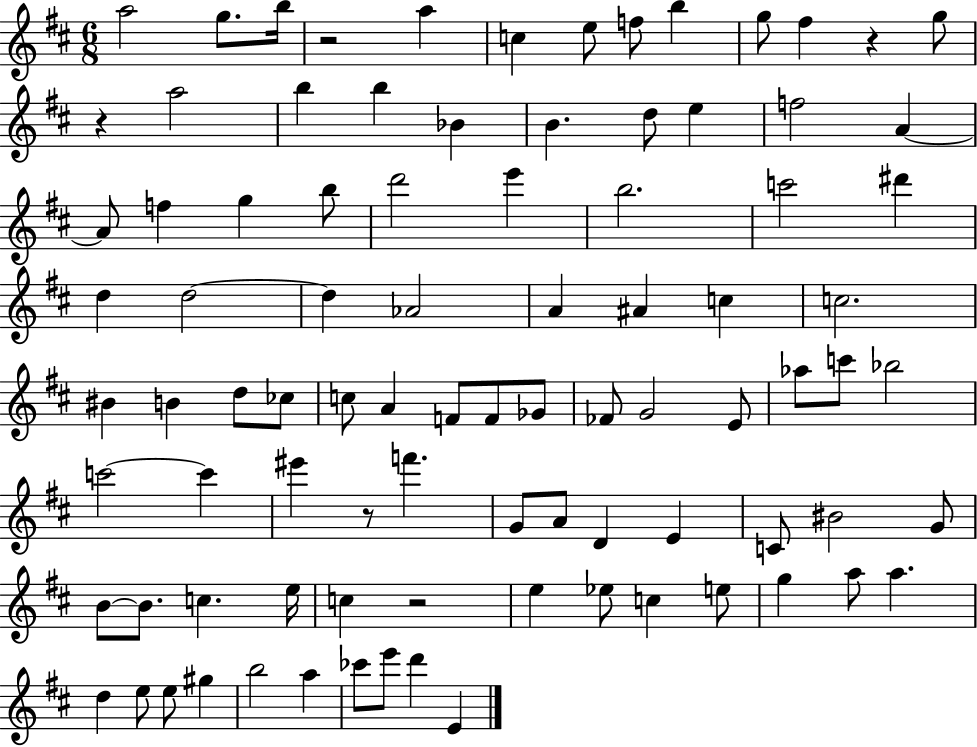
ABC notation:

X:1
T:
M:6/8
L:1/8
K:D
a4 g3/2 b/2 | z4 a2 | =c2 e =f b2 | g f2 z2 g |
z2 a4 | b2 b2 _B2 | B3 d e2 | =f4 A2- |
A =f2 g2 b | d'4 e'2 | b6 | =c'4 ^d'2 |
d2 d4- | d2 _A4 | A2 ^A2 =c2 | =c6 |
^B2 =B2 d _c | =c A2 =F =F _G | _F G4 E | _a =c' _b4 |
=c'4- =c'2 | ^e'2 z =f'3 | G A D2 E2 | =C ^B4 G |
B- B3/2 =c3 e/2 | =c2 z4 | e2 _e =c2 =e | g2 a a3 |
d2 e e ^g2 | b4 a2 | _c' e' d'2 E2 |]